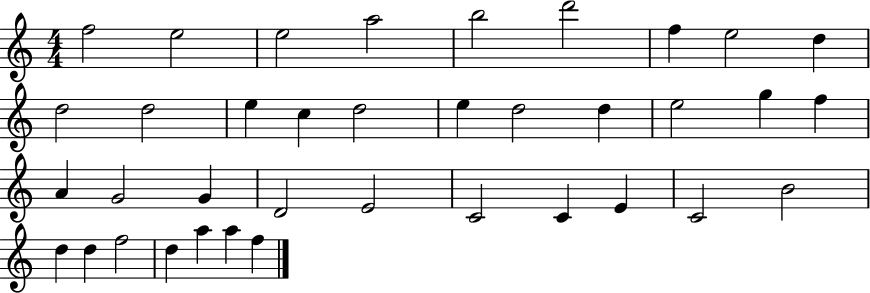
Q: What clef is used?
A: treble